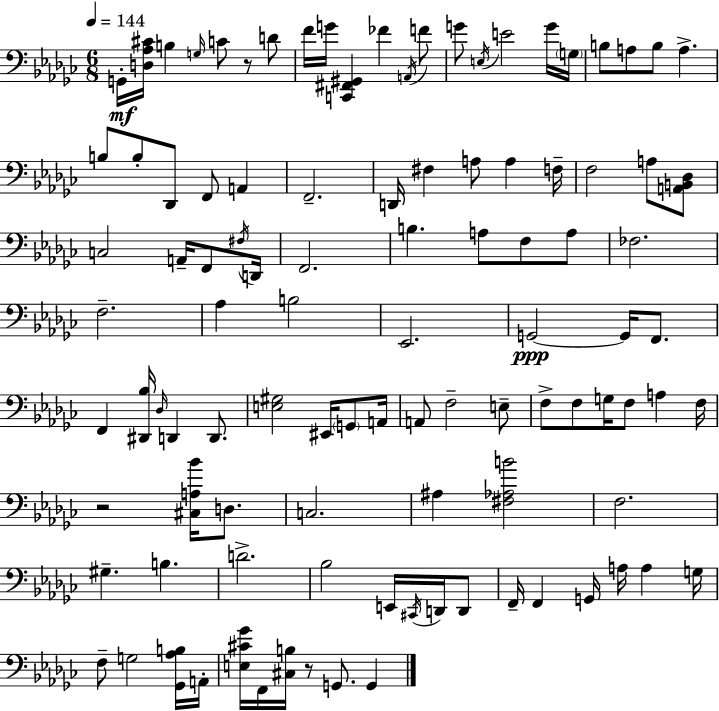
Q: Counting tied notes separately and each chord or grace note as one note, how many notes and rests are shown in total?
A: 103